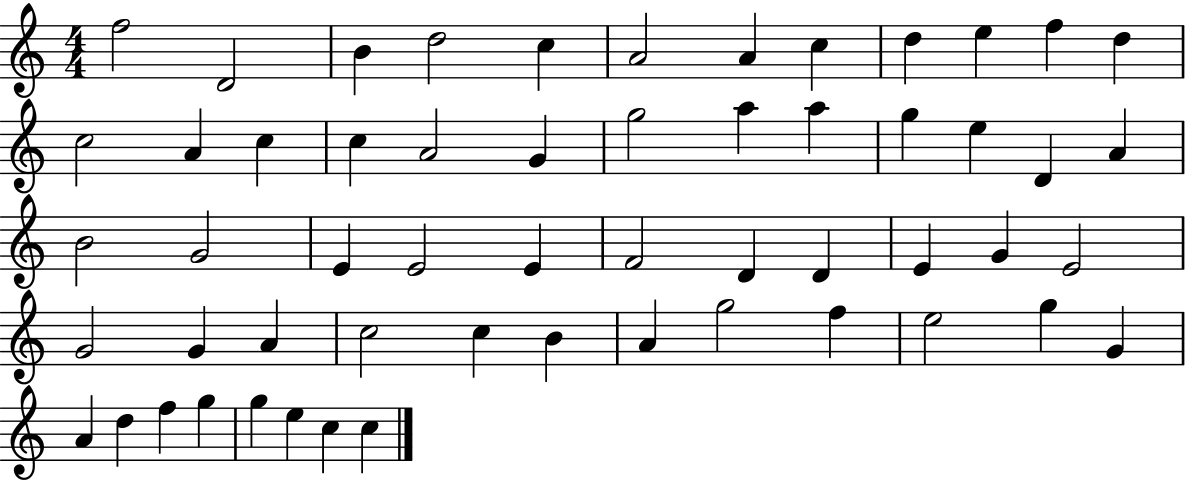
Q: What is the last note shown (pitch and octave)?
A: C5